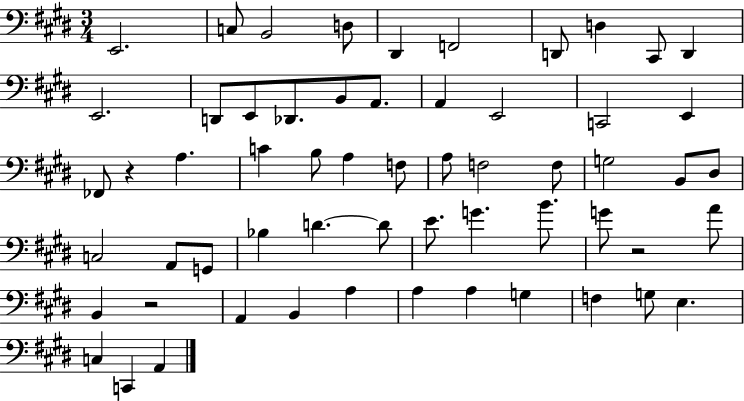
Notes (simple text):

E2/h. C3/e B2/h D3/e D#2/q F2/h D2/e D3/q C#2/e D2/q E2/h. D2/e E2/e Db2/e. B2/e A2/e. A2/q E2/h C2/h E2/q Fb2/e R/q A3/q. C4/q B3/e A3/q F3/e A3/e F3/h F3/e G3/h B2/e D#3/e C3/h A2/e G2/e Bb3/q D4/q. D4/e E4/e. G4/q. B4/e. G4/e R/h A4/e B2/q R/h A2/q B2/q A3/q A3/q A3/q G3/q F3/q G3/e E3/q. C3/q C2/q A2/q